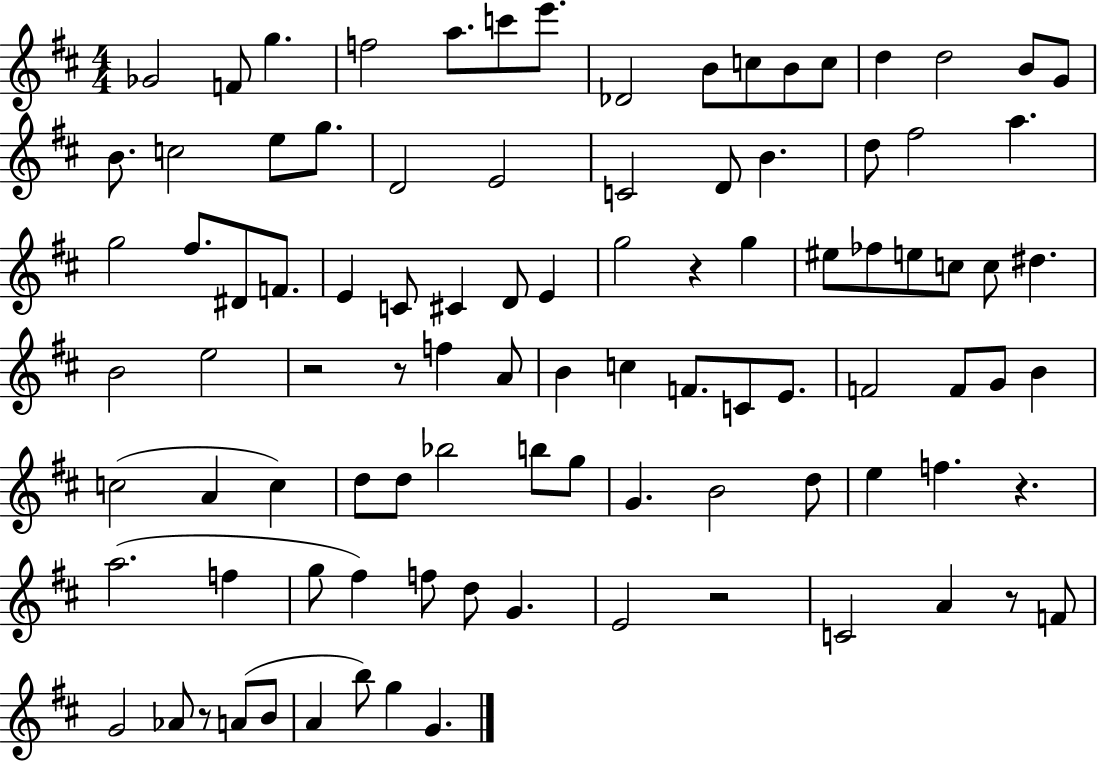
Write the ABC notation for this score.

X:1
T:
M:4/4
L:1/8
K:D
_G4 =F =g3 | =f4 a3/2 =c' e'3/2 | _D4 B =c B =c | d2 d4 B G |
B3/2 =c4 e g3/2 | D4 E4 | =C4 D B3 | d f4 a3 |
g4 f3/2 ^D =F3/2 | E2 =C ^C2 D E2 | g4 z2 g2 | ^e _f =e =c =c ^d3 |
B4 e4 | z4 z =f2 A | B2 =c2 =F3/2 =C E3/2 | =F4 =F G B2 |
(=c4 A2 =c2) | d d _b4 =b g | G3 B4 d | e2 =f3 z3 |
(a6 =f2 | g f2) =f d G3 | E4 z4 | =C4 A2 z =F |
G4 _A z (=A B | A2 b) g2 G3 |]